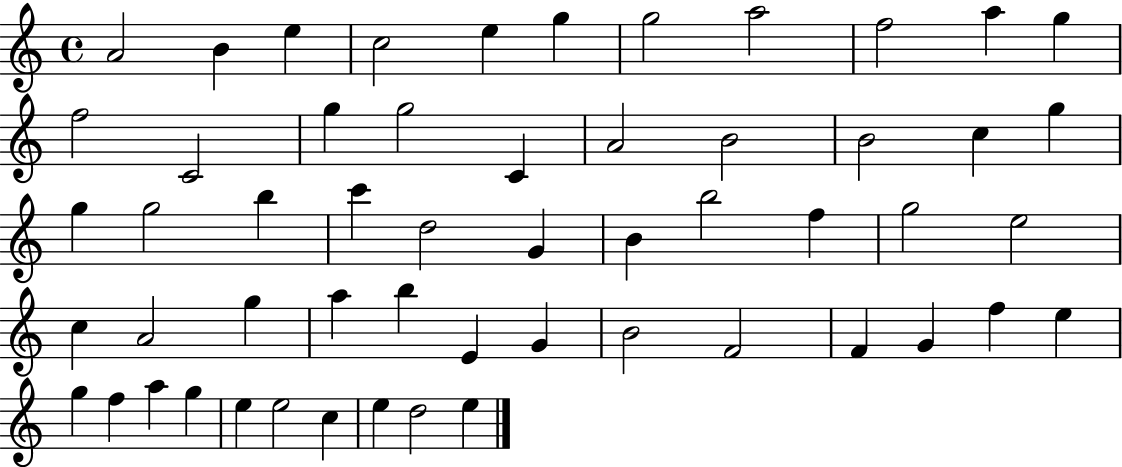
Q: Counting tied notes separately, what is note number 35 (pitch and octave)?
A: G5